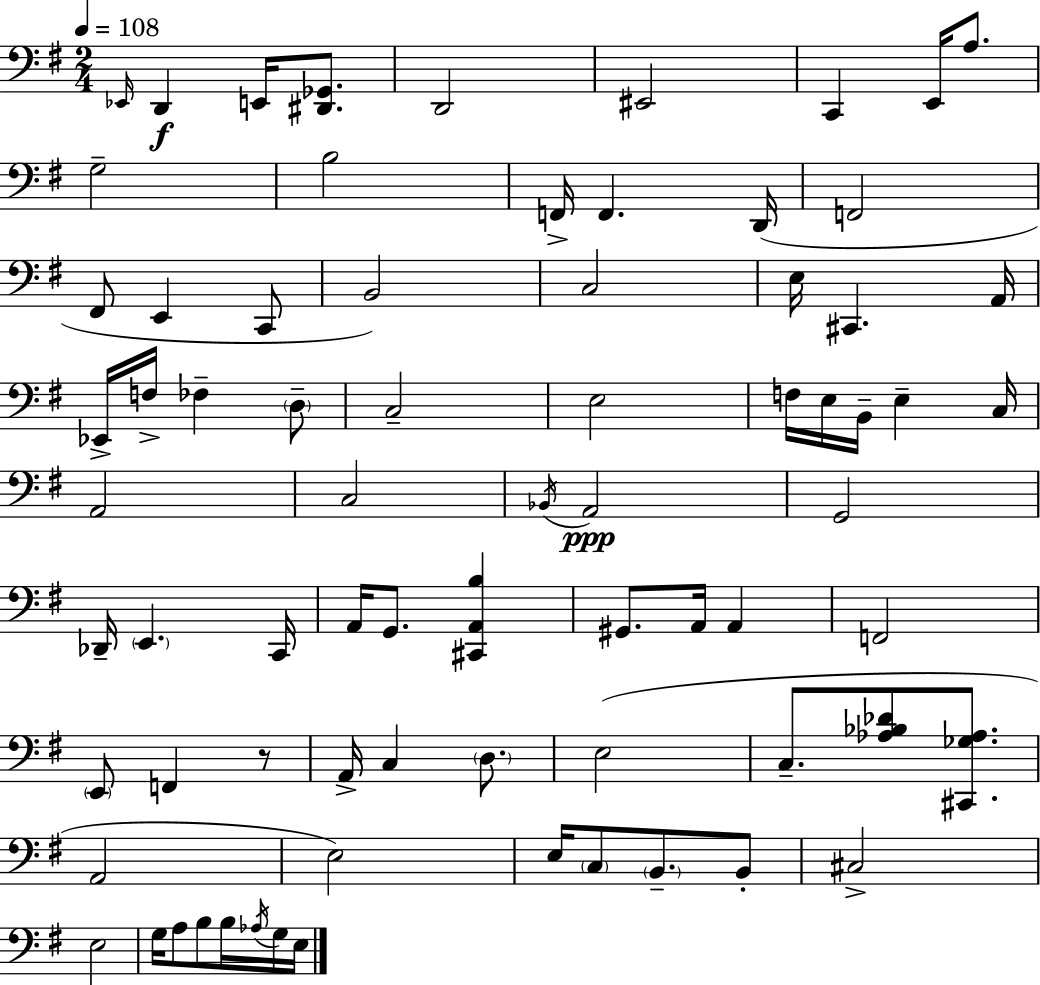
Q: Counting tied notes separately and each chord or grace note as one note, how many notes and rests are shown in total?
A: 74